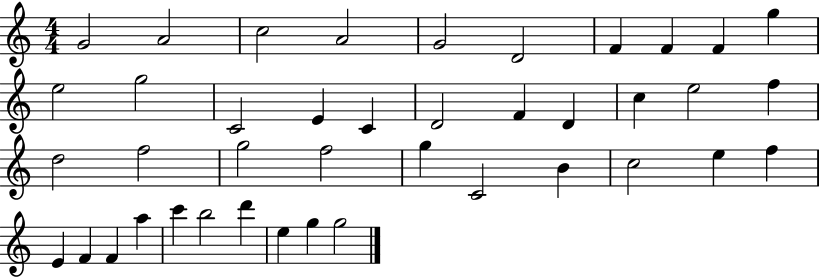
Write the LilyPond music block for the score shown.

{
  \clef treble
  \numericTimeSignature
  \time 4/4
  \key c \major
  g'2 a'2 | c''2 a'2 | g'2 d'2 | f'4 f'4 f'4 g''4 | \break e''2 g''2 | c'2 e'4 c'4 | d'2 f'4 d'4 | c''4 e''2 f''4 | \break d''2 f''2 | g''2 f''2 | g''4 c'2 b'4 | c''2 e''4 f''4 | \break e'4 f'4 f'4 a''4 | c'''4 b''2 d'''4 | e''4 g''4 g''2 | \bar "|."
}